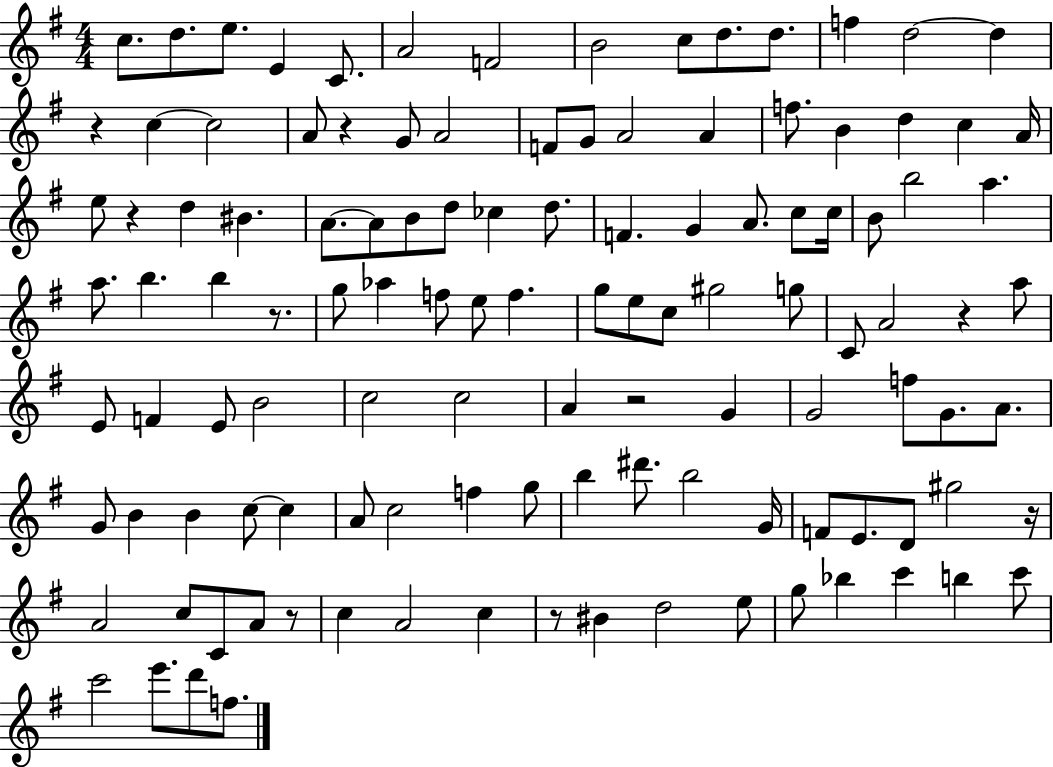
X:1
T:
M:4/4
L:1/8
K:G
c3/2 d3/2 e3/2 E2 C3/2 | A4 =F4 | B4 c d3/2 d3/2 | =f2 d4- d2 |
z2 c2- c4 | A z2 G A4 | =F G A4 A2 | =f3/2 B2 d2 c2 A/2 |
e z2 d2 ^B3 | A3/2- A B d _c2 d3/2 | =F3 G2 A3/2 c c/2 | B b4 a3 |
a3/2 b3 b2 z3/2 | g _a2 =f e =f3 | g e c ^g4 =g | C A4 z2 a |
E =F2 E B4 | c4 c4 | A2 z4 G2 | G4 =f G3/2 A3/2 |
G B2 B2 c- c2 | A c4 =f2 g | b2 ^d'3/2 b4 G/2 | =F E3/2 D ^g4 z/2 |
A4 c C A z | c2 A4 c2 | z ^B2 d4 e | g _b2 c'2 =b2 c' |
c'4 e'3/2 d' =f3/2 |]